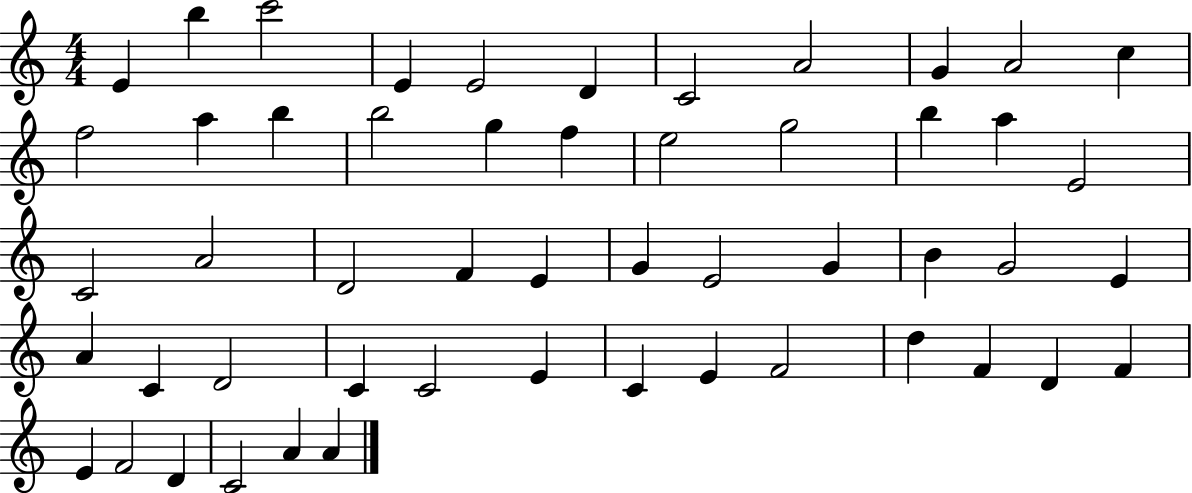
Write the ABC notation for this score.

X:1
T:
M:4/4
L:1/8
K:C
E2 b2 c'4 | E2 E4 D2 | C4 A4 | G2 A4 c2 |
f4 a2 b2 | b4 g2 f2 | e4 g4 | b2 a2 E4 |
C4 A4 | D4 F2 E2 | G2 E4 G2 | B2 G4 E2 |
A2 C2 D4 | C2 C4 E2 | C2 E2 F4 | d2 F2 D2 F2 |
E2 F4 D2 | C4 A2 A2 |]